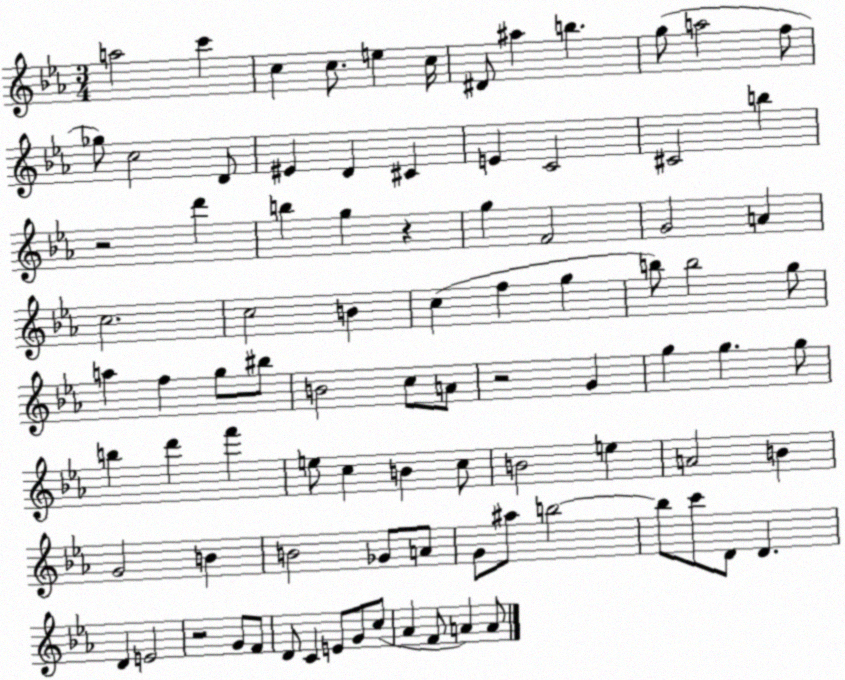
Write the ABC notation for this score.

X:1
T:
M:3/4
L:1/8
K:Eb
=a4 c'2 | c2 c3/2 =e2 c/2 | ^D ^a2 =b3 | (g =a4 f |
_g) c4 D | ^E2 D2 ^C2 | =E2 C4 | ^C4 =b2 |
z4 d'2 | =b2 g2 z2 | g2 F4 | G4 =A2 |
c6 | c4 =B2 | (c2 f2 g2 | =b) =b4 g |
=a2 f2 g ^b | =B4 c =A | z4 G2 | g2 g3 g |
=b2 d'2 f'2 | =e c2 =B2 c | =B4 =e2 | =A4 =B2 |
G4 =B2 | =B4 _G =A | G ^a =b4- | =b c' D D3 |
D2 =E4 | z4 G F | D C2 =E G (c | A2 F =A2) =A |]